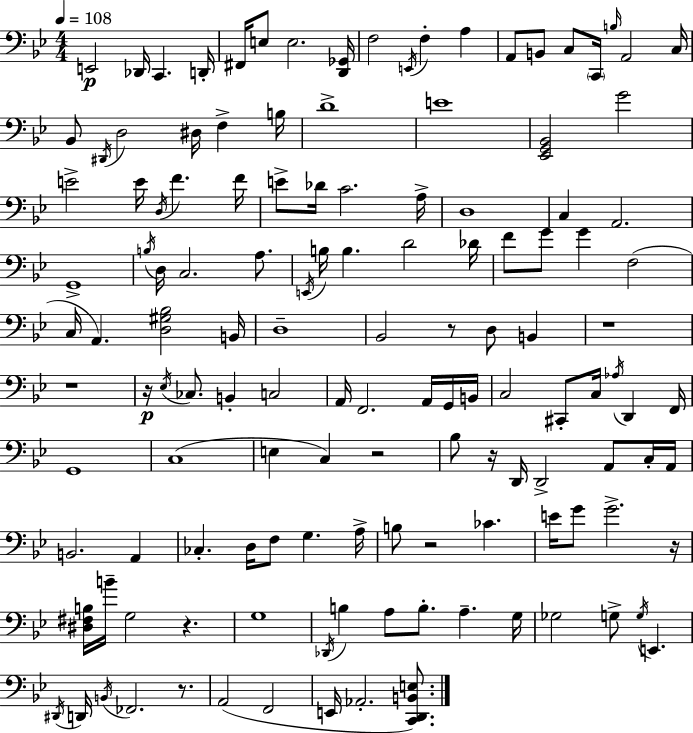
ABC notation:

X:1
T:
M:4/4
L:1/8
Q:1/4=108
K:Gm clef=bass
!p!=E,,4 _D,,/2 C,,3 .=D,,/2 | ^F,,/2 =E, =E,6 [D,,_G,,]/2 | F,4 {/=E,,/2} .F,2 A,2 | A,, =B,, C, C,,/2 {=B,/2} A,,4 C,/2 |
B,, {/^D,,/2} =D,4 ^D,/2 !accent!F,2 =B,/2 | !accent!D8 | =E8 | [E,,G,,B,,]4 G4 |
!accent!=E4 =E/2 {/D,/2} F3 F/2 | !accent!=E _D/2 C6 !accent!A,/2 | D,8 | C,2 A,,6 |
!accent!G,,8 | {/=B,/2} D,/2 C,6 A,3/2 | {/=E,,/2} =B,/2 =B,3 D4 _D/2 | F G G2 (F,4 |
C,/2 A,,3) [D,^G,B,]4 =B,,/2 | !tenuto!D,8 | B,,4 z D, =B,,2 | z8 |
z8 | !p!z/2 {/E,/2} _C,3/2 .=B,,2 =C,4 | A,,/2 F,,6 A,,/2 G,,/2 =B,,/2 | C,4 .^C,, =C,/2 {/_A,/2} D,,2 F,,/2 |
G,,8 | (C,8 | =E,2 C,2) z4 | B, z/2 D,,/2 !accent!D,,4 A,, .C,/2 A,,/2 |
=B,,6 A,,2 | ._C,3 D,/2 F, G,3 !accent!A,/2 | =B, z4 _C3 | =E/2 G !accent!G6 z/2 |
[^D,^F,=B,]/2 !tenuto!=B/2 G,4 z3 | G,8 | {/_D,,/2} =B,2 A, .=B,3/2 !tenuto!A,3 G,/2 | _G,4 !accent!=G, {/=G,/2} =E,,3 |
{/^D,,/2} =D,,/2 {/=B,,/2} _F,,6 z3/2 | (A,,4 F,,4 | =E,,/2 ._A,,6 [C,,D,,=B,,=E,]3/2) |]